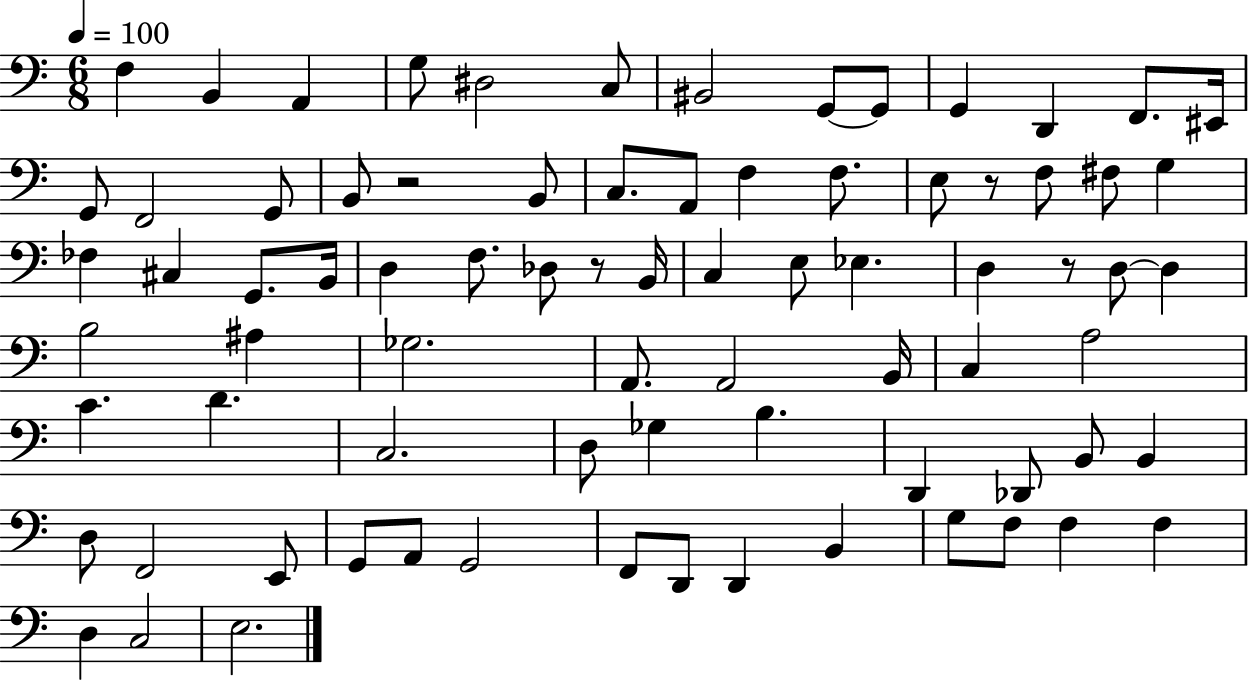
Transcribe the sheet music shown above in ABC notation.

X:1
T:
M:6/8
L:1/8
Q:1/4=100
K:C clef=bass
F,2 B,,2 A,,2 | G, ^D,4 C, | ^B,,4 G,,- G,, | G,,2 D,,2 F,,3/2 ^E,,/2 |
G,, F,,4 G,, | B,, z4 B,, | C,3/2 A,, F,2 F,3/2 | E, z F, ^F, G,2 |
_F,2 ^C,2 G,,3/2 B,,/2 | D,2 F,3/2 _D, z B,,/2 | C,2 E, _E,3 | D,2 z D,- D,2 |
B,4 ^A,2 | _G,6 | A,,3/2 A,,4 B,,/2 | C,2 A,4 |
C3 D3 | C,6 | D, _G,2 B,3 | D,,2 _D,, B,, B,,2 |
D, F,,4 E,, | G,, A,, G,,4 | F,, D,, D,,2 B,,2 | G, F, F,2 F,2 |
D,2 C,4 | E,6 |]